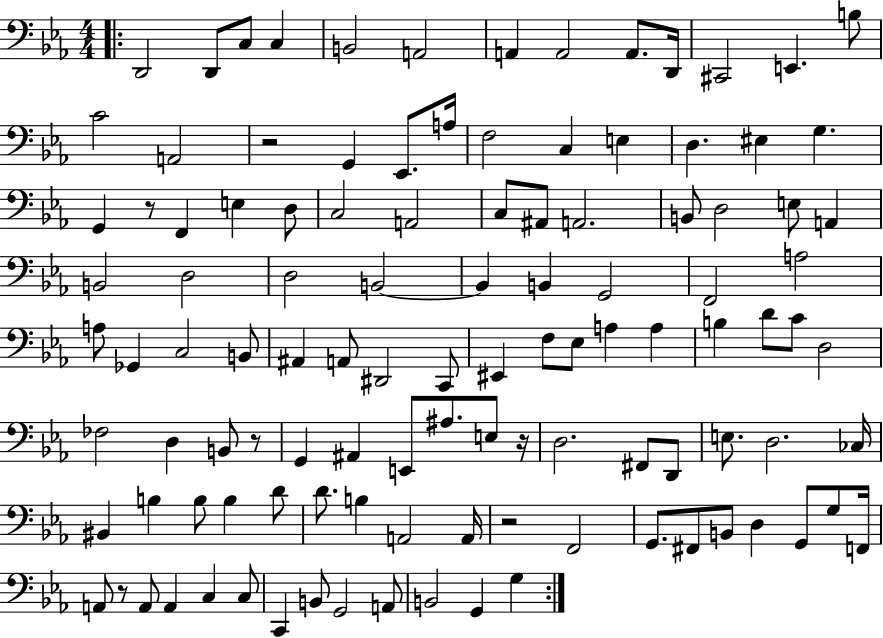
{
  \clef bass
  \numericTimeSignature
  \time 4/4
  \key ees \major
  \repeat volta 2 { \bar ".|:" d,2 d,8 c8 c4 | b,2 a,2 | a,4 a,2 a,8. d,16 | cis,2 e,4. b8 | \break c'2 a,2 | r2 g,4 ees,8. a16 | f2 c4 e4 | d4. eis4 g4. | \break g,4 r8 f,4 e4 d8 | c2 a,2 | c8 ais,8 a,2. | b,8 d2 e8 a,4 | \break b,2 d2 | d2 b,2~ | b,4 b,4 g,2 | f,2 a2 | \break a8 ges,4 c2 b,8 | ais,4 a,8 dis,2 c,8 | eis,4 f8 ees8 a4 a4 | b4 d'8 c'8 d2 | \break fes2 d4 b,8 r8 | g,4 ais,4 e,8 ais8. e8 r16 | d2. fis,8 d,8 | e8. d2. ces16 | \break bis,4 b4 b8 b4 d'8 | d'8. b4 a,2 a,16 | r2 f,2 | g,8. fis,8 b,8 d4 g,8 g8 f,16 | \break a,8 r8 a,8 a,4 c4 c8 | c,4 b,8 g,2 a,8 | b,2 g,4 g4 | }
}